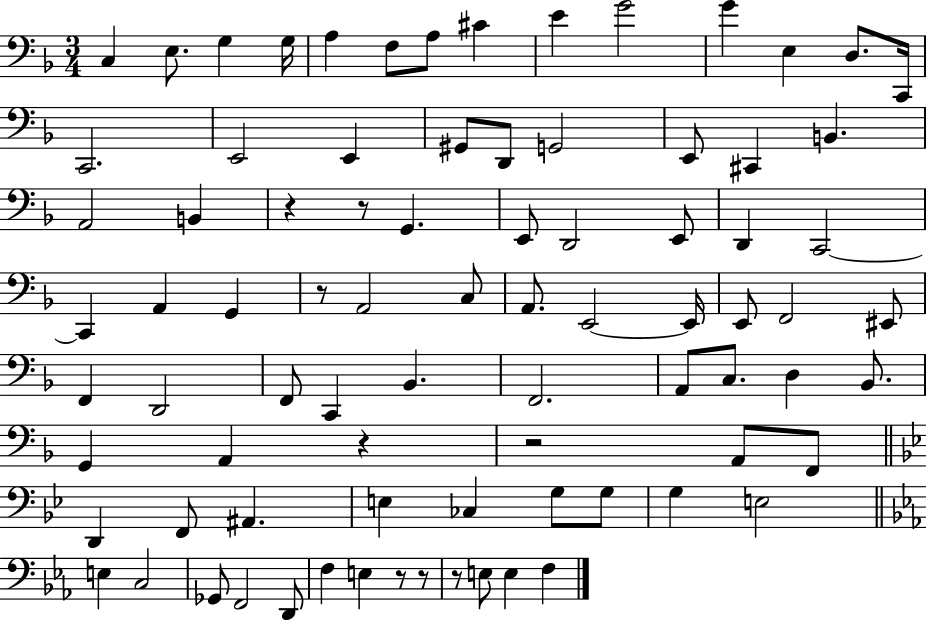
{
  \clef bass
  \numericTimeSignature
  \time 3/4
  \key f \major
  c4 e8. g4 g16 | a4 f8 a8 cis'4 | e'4 g'2 | g'4 e4 d8. c,16 | \break c,2. | e,2 e,4 | gis,8 d,8 g,2 | e,8 cis,4 b,4. | \break a,2 b,4 | r4 r8 g,4. | e,8 d,2 e,8 | d,4 c,2~ | \break c,4 a,4 g,4 | r8 a,2 c8 | a,8. e,2~ e,16 | e,8 f,2 eis,8 | \break f,4 d,2 | f,8 c,4 bes,4. | f,2. | a,8 c8. d4 bes,8. | \break g,4 a,4 r4 | r2 a,8 f,8 | \bar "||" \break \key bes \major d,4 f,8 ais,4. | e4 ces4 g8 g8 | g4 e2 | \bar "||" \break \key ees \major e4 c2 | ges,8 f,2 d,8 | f4 e4 r8 r8 | r8 e8 e4 f4 | \break \bar "|."
}